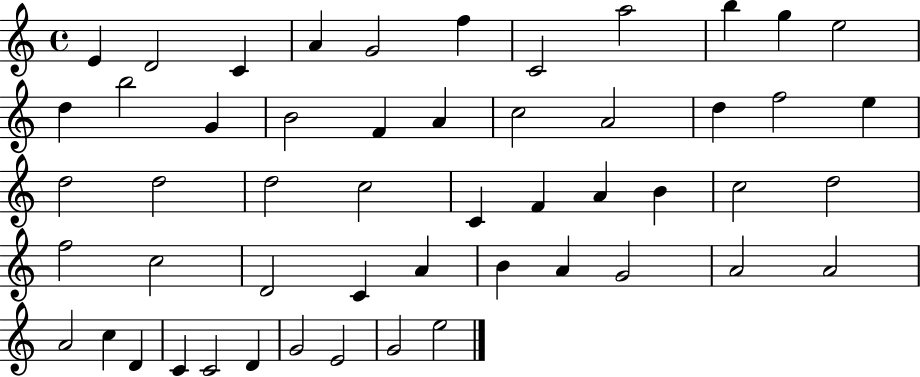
X:1
T:
M:C
L:1/8
K:C
E2 D4 C2 | A2 G4 f2 | C4 a4 | b2 g2 e4 |
d2 b4 G2 | B4 F2 A2 | c4 A4 | d2 f4 e2 |
d4 d4 | d4 c4 | C2 F2 A2 B2 | c4 d4 |
f4 c4 | D4 C2 A2 | B2 A2 G4 | A4 A4 |
A4 c2 D2 | C2 C4 D2 | G4 E4 | G4 e4 |]